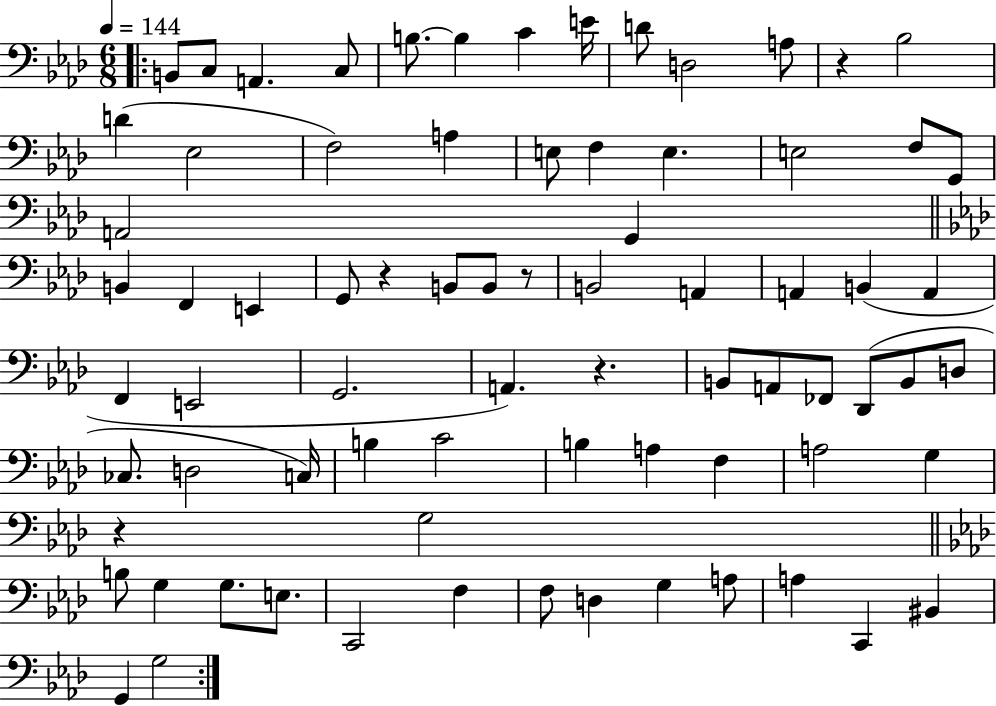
B2/e C3/e A2/q. C3/e B3/e. B3/q C4/q E4/s D4/e D3/h A3/e R/q Bb3/h D4/q Eb3/h F3/h A3/q E3/e F3/q E3/q. E3/h F3/e G2/e A2/h G2/q B2/q F2/q E2/q G2/e R/q B2/e B2/e R/e B2/h A2/q A2/q B2/q A2/q F2/q E2/h G2/h. A2/q. R/q. B2/e A2/e Fb2/e Db2/e B2/e D3/e Cb3/e. D3/h C3/s B3/q C4/h B3/q A3/q F3/q A3/h G3/q R/q G3/h B3/e G3/q G3/e. E3/e. C2/h F3/q F3/e D3/q G3/q A3/e A3/q C2/q B#2/q G2/q G3/h